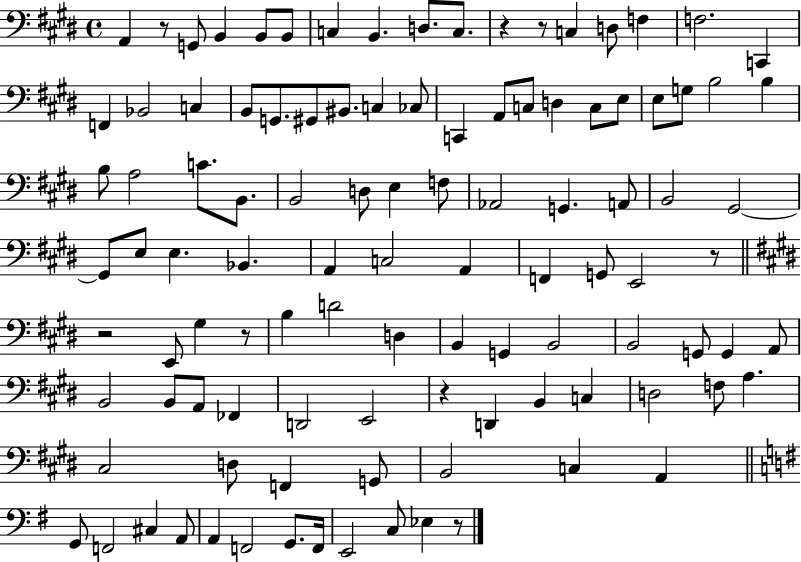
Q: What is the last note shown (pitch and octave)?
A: Eb3